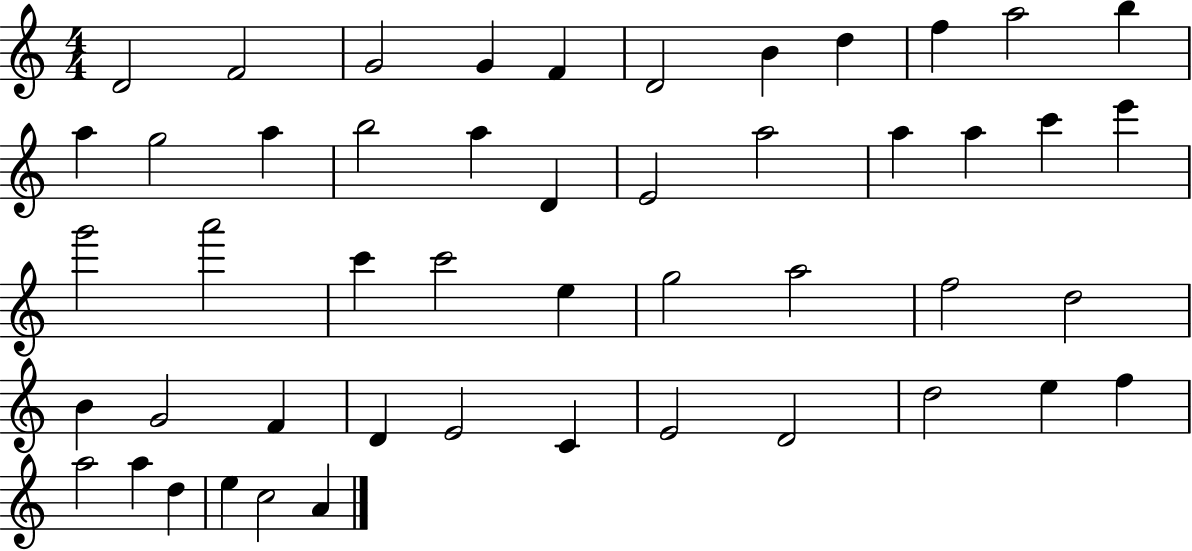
{
  \clef treble
  \numericTimeSignature
  \time 4/4
  \key c \major
  d'2 f'2 | g'2 g'4 f'4 | d'2 b'4 d''4 | f''4 a''2 b''4 | \break a''4 g''2 a''4 | b''2 a''4 d'4 | e'2 a''2 | a''4 a''4 c'''4 e'''4 | \break g'''2 a'''2 | c'''4 c'''2 e''4 | g''2 a''2 | f''2 d''2 | \break b'4 g'2 f'4 | d'4 e'2 c'4 | e'2 d'2 | d''2 e''4 f''4 | \break a''2 a''4 d''4 | e''4 c''2 a'4 | \bar "|."
}